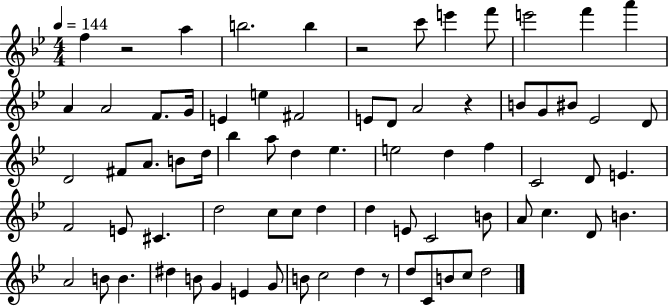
X:1
T:
M:4/4
L:1/8
Q:1/4=144
K:Bb
f2 z4 a2 | =b6 =b2 | z4 c' =e'2 f' | =e'4 f'2 a'2 |
A2 A4 F3/2 G/2 | =E2 =e2 ^F4 | =E D A4 z2 | =B G ^B E4 D |
D4 ^F A3/2 =B d/2 | b2 a d2 e3 | =e4 d2 f2 | C4 D =E3 |
F4 =E ^C3 | d4 c c d2 | d2 =E C4 =B | A c3 D =B3 |
A4 =B =B3 | ^d2 =B G2 =E2 G | =B c4 d2 z | d C =B c d4 |]